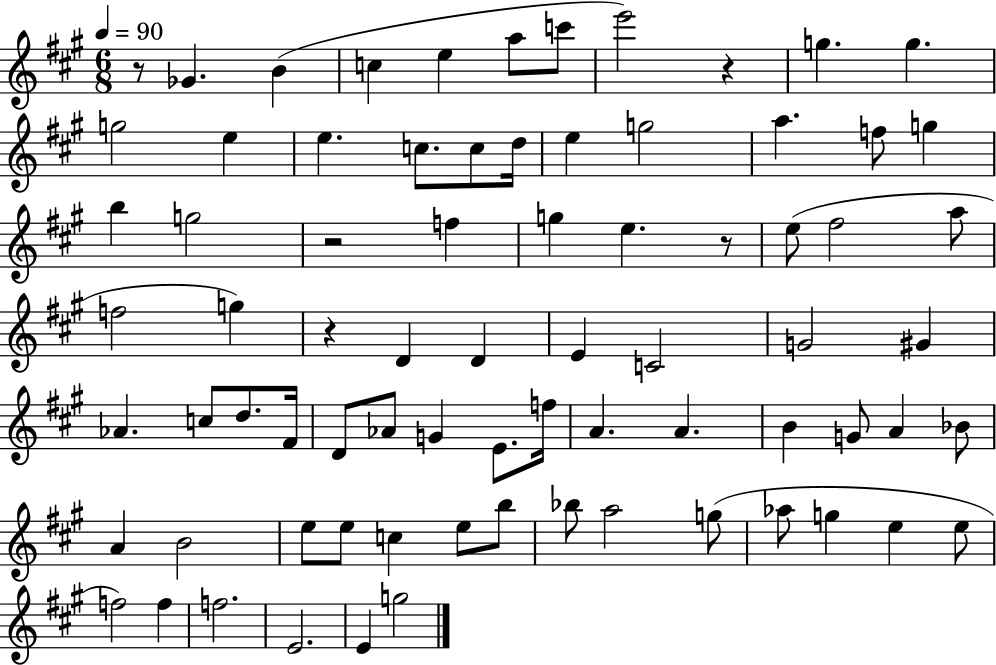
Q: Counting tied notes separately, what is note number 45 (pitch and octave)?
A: F5